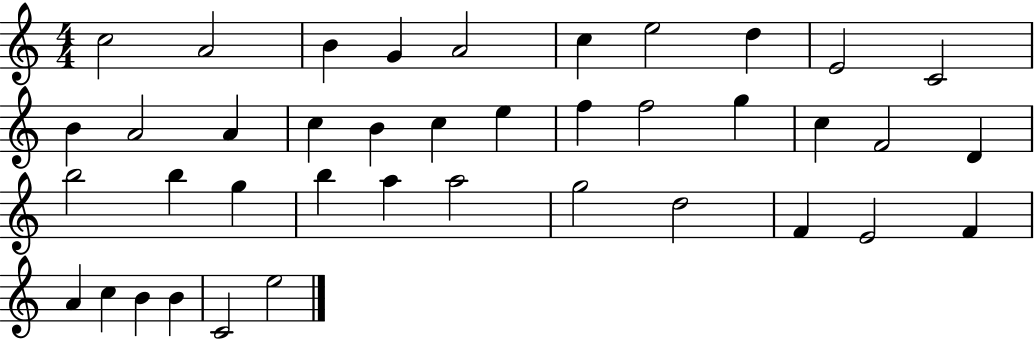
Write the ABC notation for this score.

X:1
T:
M:4/4
L:1/8
K:C
c4 A4 | B2 G2 A4 | c2 e4 d2 | E4 C4 |
B2 A4 A2 | c2 B2 c2 e2 | f2 f4 g2 | c2 F4 D2 |
b4 b2 g2 | b2 a2 a4 | g4 d4 | F2 E4 F2 |
A2 c2 B2 B2 | C4 e4 |]